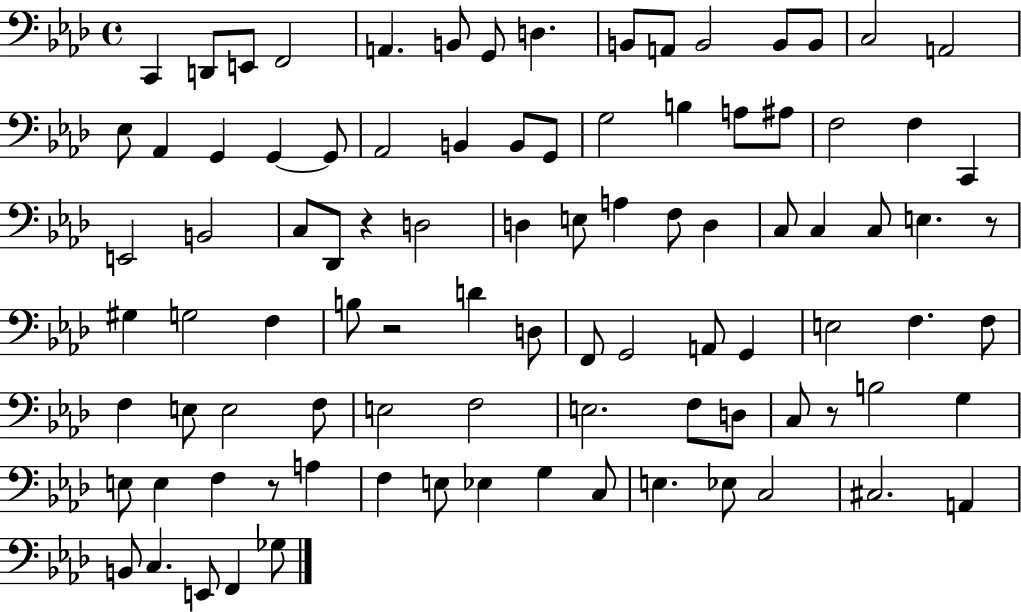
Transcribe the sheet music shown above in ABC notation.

X:1
T:
M:C
L:1/8
K:Ab clef=bass
C,,2 =D,, =E,, F,,4 | =A,,3 =B,, G,, =D,3 | =B,, =A,, =B,,4 =B,, =B,, | C,4 =A,,4 |
E, A,,2 G,,2 G,,2- G,, | A,,4 =B,,2 =B,, G,, | G,4 =B,2 =A, ^A, | F,4 F,2 C,,2 |
=E,,4 =B,,4 | C, D,, z2 =D,4 | =D,2 =E, =A,2 F, =D,2 | C, C,2 C, =E,3 z |
^G,2 =G,4 F,2 | =B, z4 =D2 =D, | F,, G,,4 =A,, G,,2 | =E,4 F,3 F, |
F,2 =E, =E,4 F, | =E,4 F,4 | =E,6 F, =D, | C, z =B,4 G,2 |
=E, =E,2 F,2 z =A,2 | F,2 =E, _E,2 G,2 C, | =E,3 _E, C,4 | ^C,6 =A,,2 |
=B,, C,3 =E,, F,,2 _G, |]